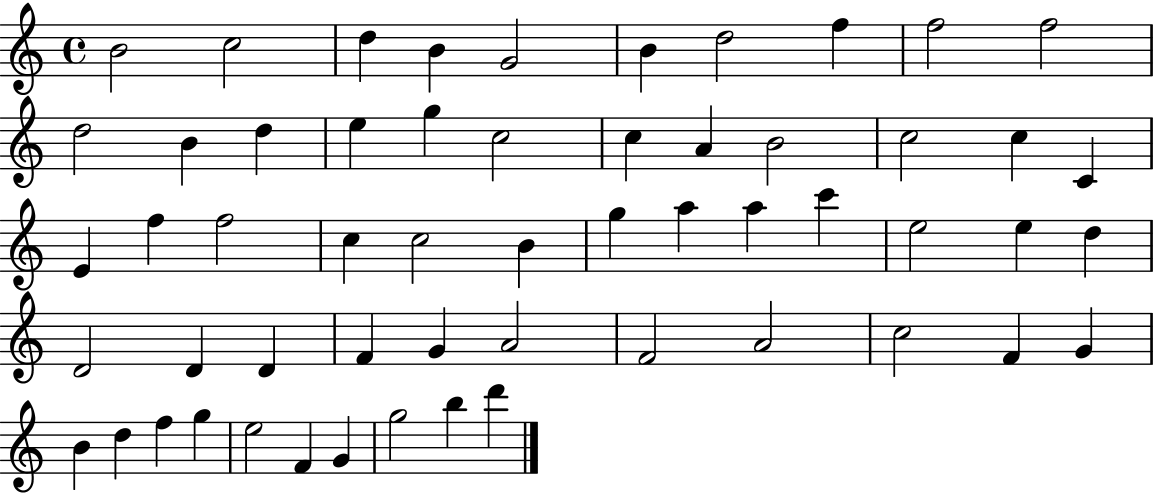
X:1
T:
M:C
L:1/8
K:C
B4 c4 | d2 B2 G4 | B2 d4 f2 | f4 f4 |
d4 B2 d2 | e2 g2 c4 | c2 A2 B4 | c4 c2 C2 |
E2 f2 f4 | c2 c4 B2 | g2 a2 a2 c'2 | e4 e2 d2 |
D4 D2 D2 | F2 G2 A4 | F4 A4 | c4 F2 G2 |
B2 d2 f2 g2 | e4 F2 G2 | g4 b2 d'2 |]